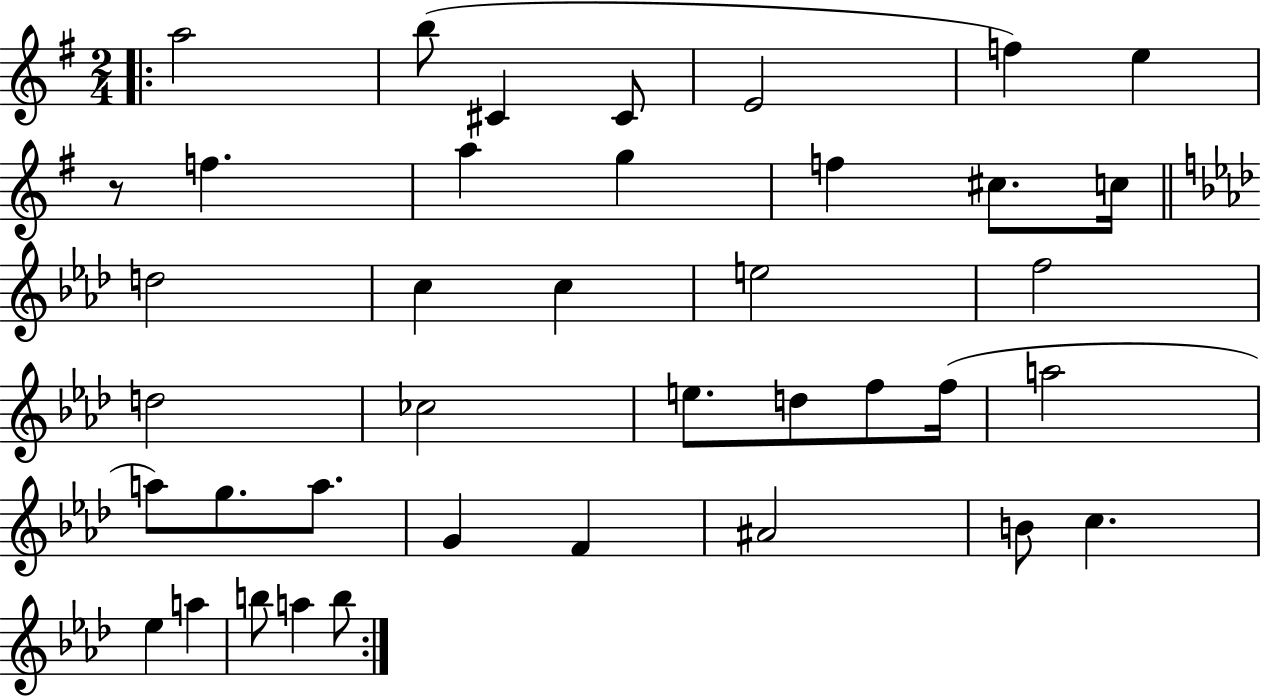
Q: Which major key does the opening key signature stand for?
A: G major